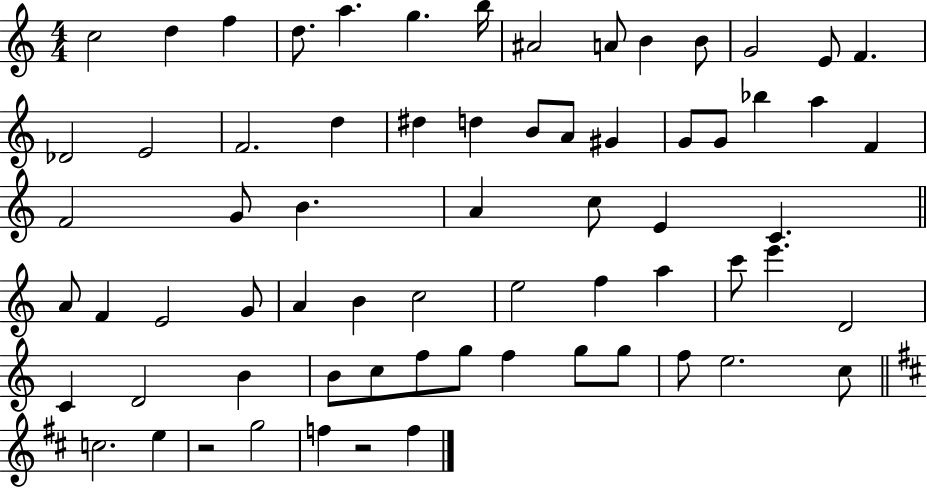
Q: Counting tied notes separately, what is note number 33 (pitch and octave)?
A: C5